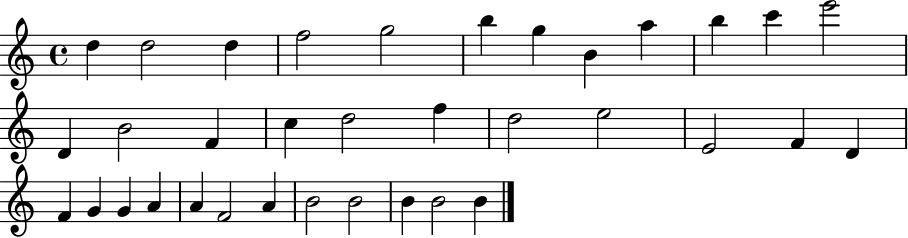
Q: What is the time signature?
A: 4/4